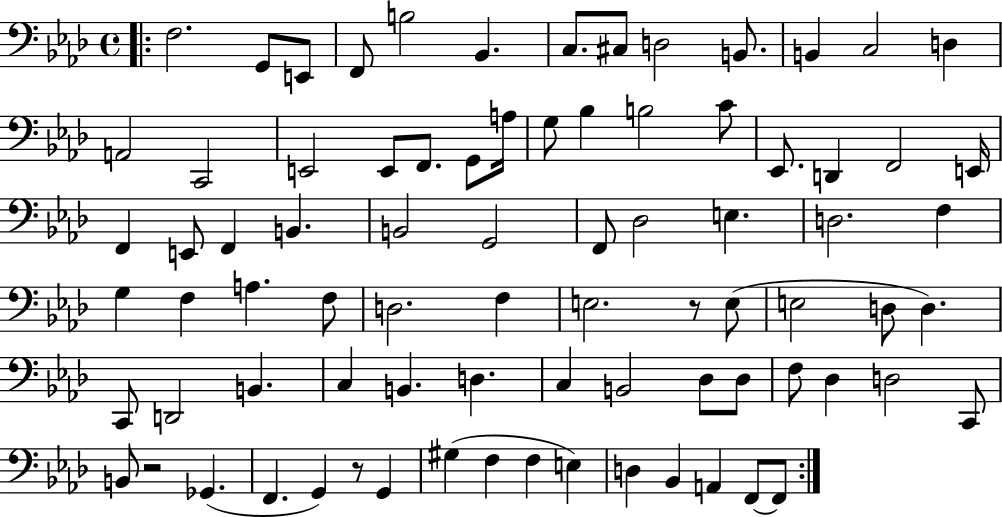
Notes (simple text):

F3/h. G2/e E2/e F2/e B3/h Bb2/q. C3/e. C#3/e D3/h B2/e. B2/q C3/h D3/q A2/h C2/h E2/h E2/e F2/e. G2/e A3/s G3/e Bb3/q B3/h C4/e Eb2/e. D2/q F2/h E2/s F2/q E2/e F2/q B2/q. B2/h G2/h F2/e Db3/h E3/q. D3/h. F3/q G3/q F3/q A3/q. F3/e D3/h. F3/q E3/h. R/e E3/e E3/h D3/e D3/q. C2/e D2/h B2/q. C3/q B2/q. D3/q. C3/q B2/h Db3/e Db3/e F3/e Db3/q D3/h C2/e B2/e R/h Gb2/q. F2/q. G2/q R/e G2/q G#3/q F3/q F3/q E3/q D3/q Bb2/q A2/q F2/e F2/e